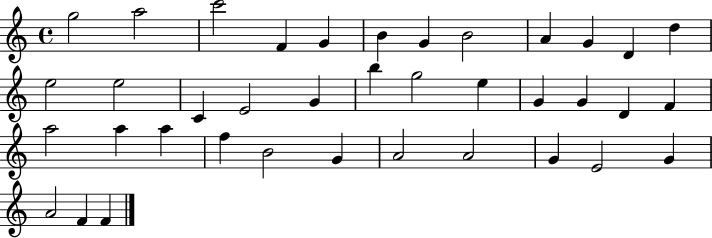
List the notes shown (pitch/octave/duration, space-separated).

G5/h A5/h C6/h F4/q G4/q B4/q G4/q B4/h A4/q G4/q D4/q D5/q E5/h E5/h C4/q E4/h G4/q B5/q G5/h E5/q G4/q G4/q D4/q F4/q A5/h A5/q A5/q F5/q B4/h G4/q A4/h A4/h G4/q E4/h G4/q A4/h F4/q F4/q